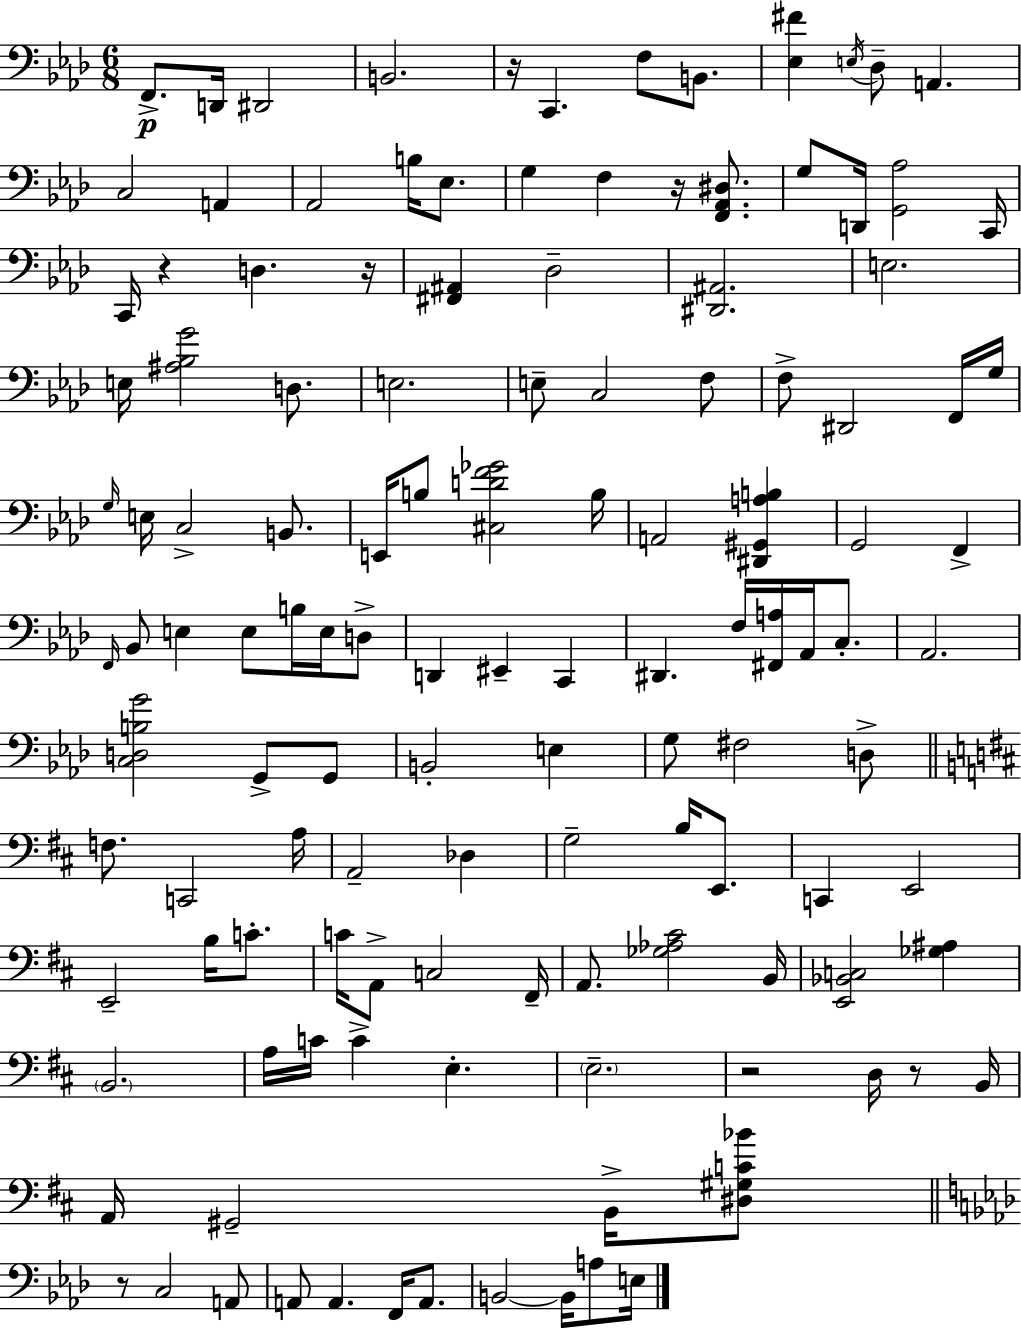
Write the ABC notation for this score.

X:1
T:
M:6/8
L:1/8
K:Ab clef=bass
!p!!accent!F,,3/2 =D,,/2 ^D,,4 | =B,,6 | z/2 C,,3 F, =B,,3/2 | [E,^F]2 {/=E,/2} !tenuto!D, =A,,3 |
C,4 =A,,2 | A,,4 =B,/2 E,3/2 | G,2 F,2 z/2 [F,,A,,^D,]3/2 | G, =D,,/2 [G,,A,]4 C,,/2 |
C,,/2 z2 =D,3 z/2 | [^F,,^A,,]2 !tenuto!D,4 | [^D,,^A,,]6 | =E,6 |
=E,/2 [^A,B,G]4 =D,3/2 | =E,6 | !tenuto!=E, C,4 F, | !accent!F, ^D,,4 F,,/2 G,/2 |
{G,/2} =E,/2 !accent!C,4 =B,,3/2 | =E,,/2 =B, [^C,=DF_G]4 =B,/2 | =A,,4 [^D,,^G,,=A,=B,]2 | G,,4 !accent!F,,2 |
{F,,/2} B,, =E,2 =E, =B,/2 =E,/2 !accent!=D, | =D,,2 !tenuto!^E,,2 C,,2 | ^D,,3 F,/2 [^F,,=A,]/2 _A,,/2 .C,3/2 | A,,6 |
[C,=D,=B,G]4 !accent!G,, G,, | .=B,,4 =E,2 | G, ^F,4 !accent!=D, ||
K:Bm clef=bass
=F,3/2 =C,,4 A,/2 | !tenuto!A,,4 _D,2 | !tenuto!G,4 B,/2 E,,3/2 | =C,,2 E,,4 |
!tenuto!E,,4 B,/2 .=C3/2 | =C/2 !accent!A,, =C,4 !tenuto!F,,/2 | A,,3/2 [_G,_A,C]4 B,,/2 | [E,,_B,,=C,]4 [_G,^A,]2 |
B,,6 | A,/2 =C/2 !accent!=C2 .E,3 | !tenuto!E,6 | z4 D,/2 z B,,/2 |
A,,/2 !tenuto!^G,,4 !accent!B,,/2 [^D,^G,=C_B] ||
K:Fm clef=bass
z C,4 =A,, | =A,, =A,,3 F,,/2 =A,,3/2 | =B,,4- =B,,/2 =A, =E,/2 |]